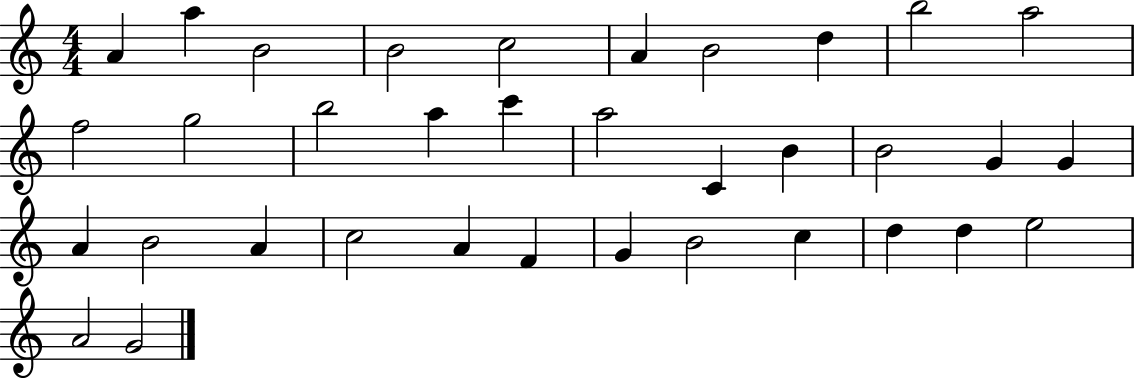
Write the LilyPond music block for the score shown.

{
  \clef treble
  \numericTimeSignature
  \time 4/4
  \key c \major
  a'4 a''4 b'2 | b'2 c''2 | a'4 b'2 d''4 | b''2 a''2 | \break f''2 g''2 | b''2 a''4 c'''4 | a''2 c'4 b'4 | b'2 g'4 g'4 | \break a'4 b'2 a'4 | c''2 a'4 f'4 | g'4 b'2 c''4 | d''4 d''4 e''2 | \break a'2 g'2 | \bar "|."
}